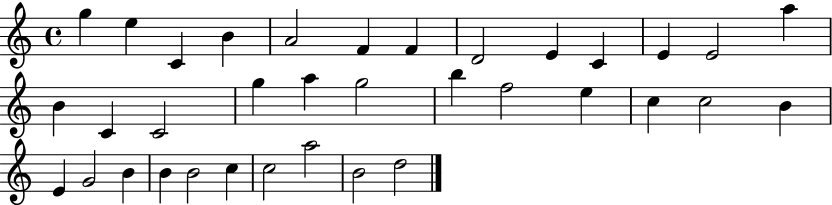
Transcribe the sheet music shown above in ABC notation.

X:1
T:
M:C
L:1/8
K:C
g2 e2 C2 B2 | A4 F2 F2 | D4 E2 C2 | E2 E4 a2 |
B2 C2 C4 | g2 a2 g4 | b2 f4 e2 | c2 c4 B2 |
E2 G4 B2 | B2 B4 c2 | c4 a4 | B4 d4 |]